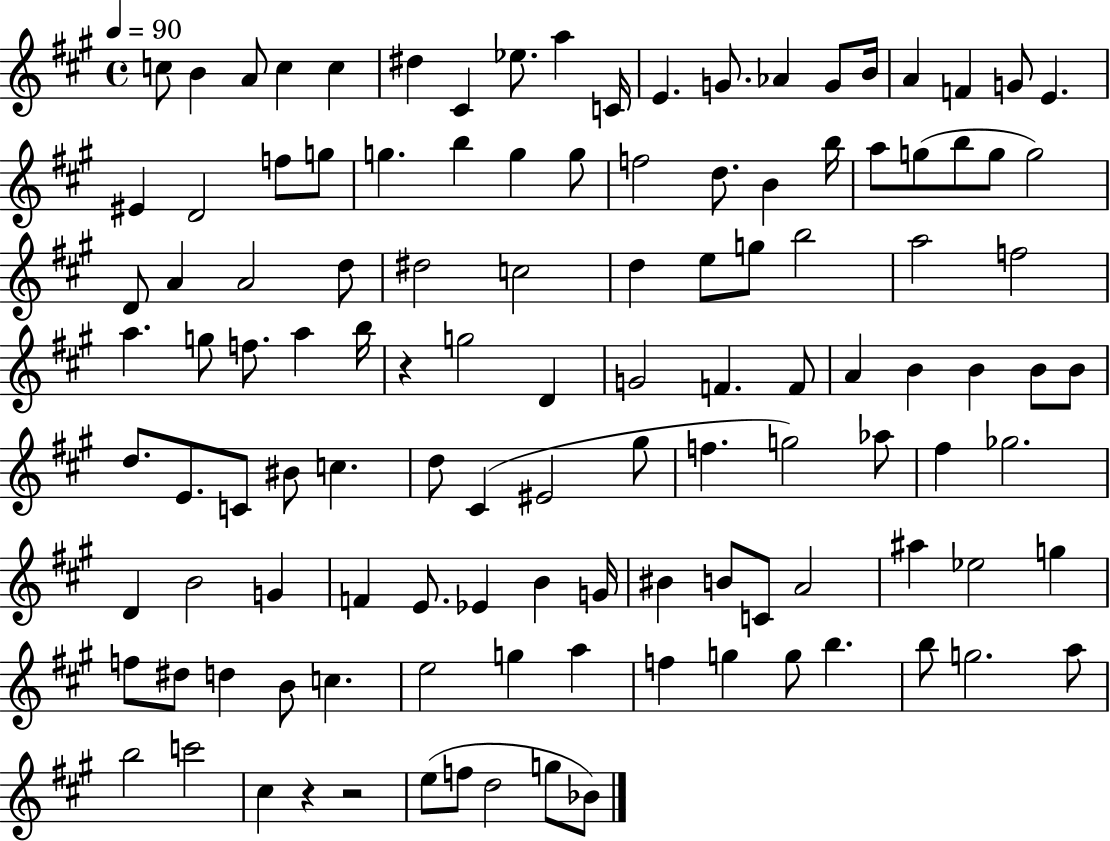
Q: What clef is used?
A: treble